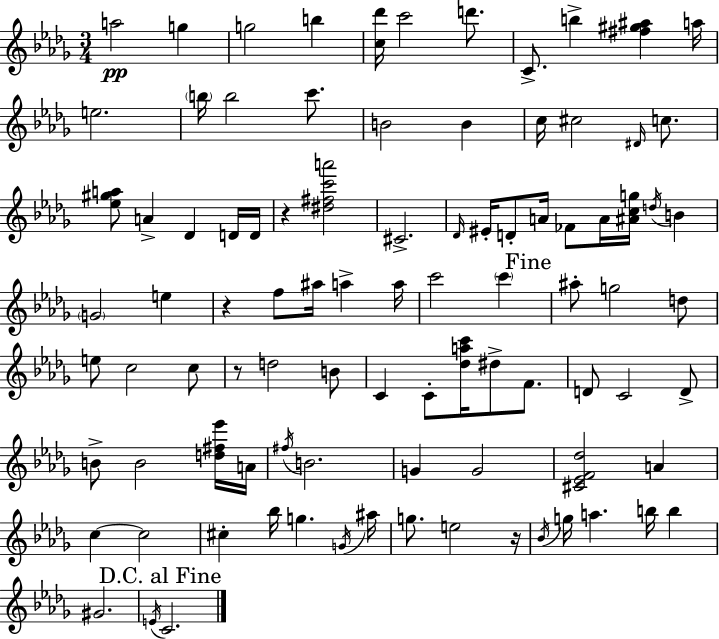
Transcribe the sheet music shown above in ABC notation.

X:1
T:
M:3/4
L:1/8
K:Bbm
!pp!=a4 =g2 | =g4 =b2 | [cd']/2 c'4 =d'3/2 | !accent!C3/2 !accent!=b2 [^f^g^a]2 =a/2 |
=e6 | =b/2 =b4 c'3/2 | =B4 =B2 | c/2 ^c4 {^D/2} =c3/2 |
[e^g=a] !accent!=A2 D2 =D/2 =D/2 | z2 [^d^fc'=a']4 | !accent!^C6 | {D/2} .^E/2 .=D =A/2 _F =A/2 [^Ac=g]/2 {/=d/2} =B2 |
=G4 =e2 | z2 f ^a/2 !accent!=a2 =a/2 | c'4 c'2 "^Fine"| .^a =g4 =d |
=e c4 c | z =d4 =B | C2 .C [d=ac']/2 !accent!^d F3/2 | =D C4 !accent!=D |
!accent!=B =B4 [=d^fe']/2 =A/2 | {/^f/2} =B6 | =G2 =G4 | [^CEFd]4 =A2 |
c2- c4 | .^c2 b/2 =g3 {/=G/2} ^a/2 | =g3/2 =e4 z/2 | {/B/2} =g/2 =a3 =b/2 =b2 |
^G6 | {/=E/2} C6 "^D.C. al Fine"|]